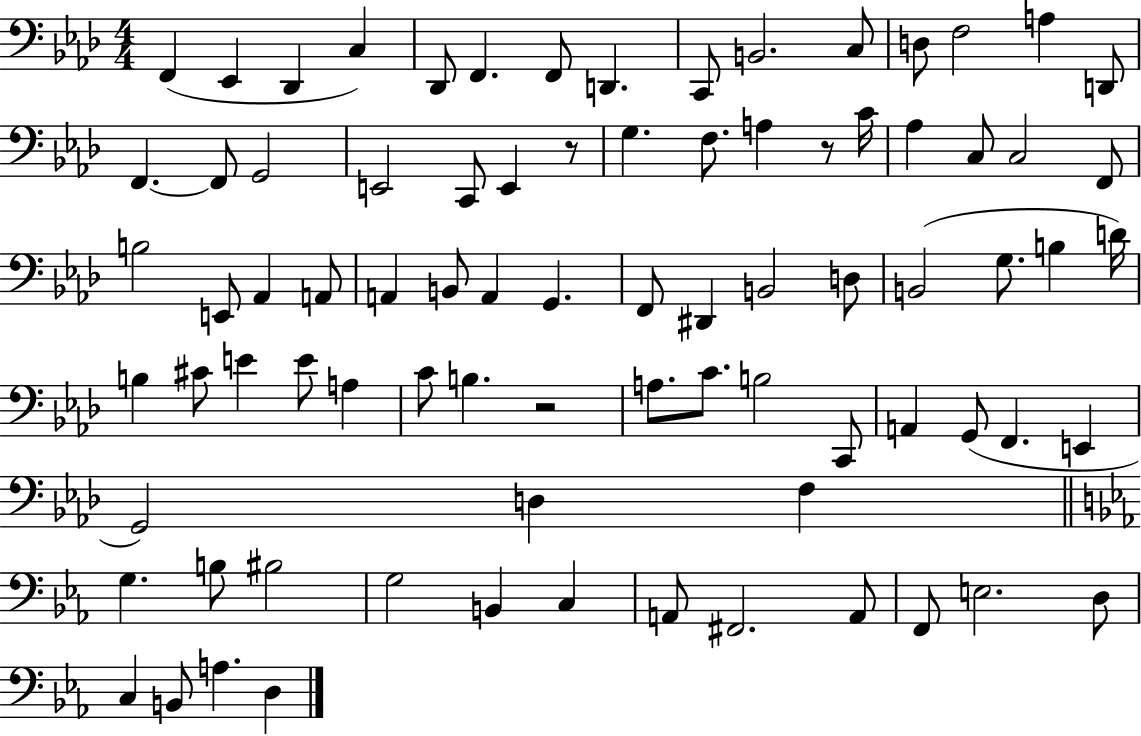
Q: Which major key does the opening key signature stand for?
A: Ab major